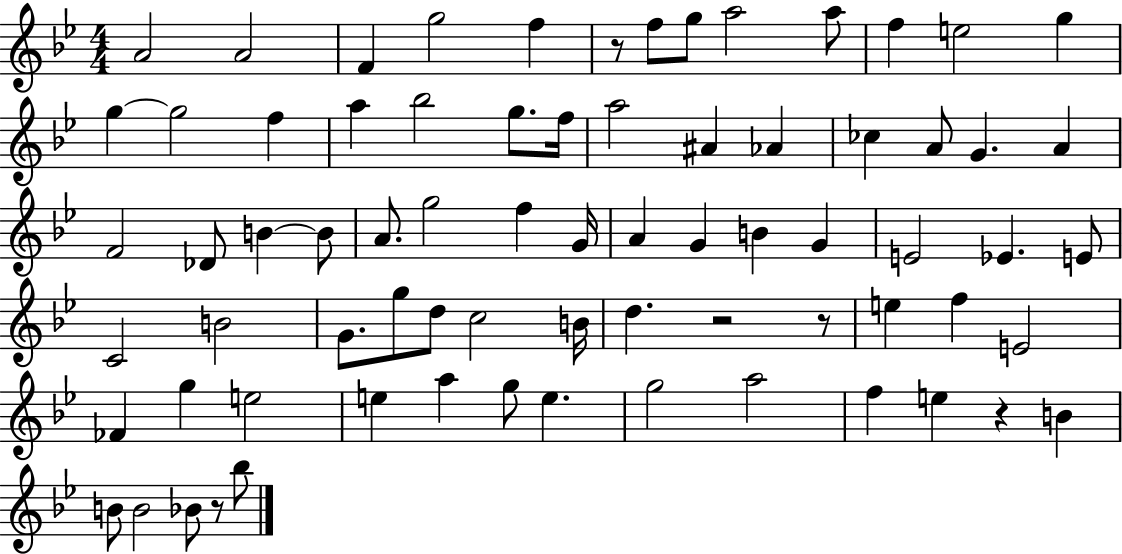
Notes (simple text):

A4/h A4/h F4/q G5/h F5/q R/e F5/e G5/e A5/h A5/e F5/q E5/h G5/q G5/q G5/h F5/q A5/q Bb5/h G5/e. F5/s A5/h A#4/q Ab4/q Cb5/q A4/e G4/q. A4/q F4/h Db4/e B4/q B4/e A4/e. G5/h F5/q G4/s A4/q G4/q B4/q G4/q E4/h Eb4/q. E4/e C4/h B4/h G4/e. G5/e D5/e C5/h B4/s D5/q. R/h R/e E5/q F5/q E4/h Fb4/q G5/q E5/h E5/q A5/q G5/e E5/q. G5/h A5/h F5/q E5/q R/q B4/q B4/e B4/h Bb4/e R/e Bb5/e